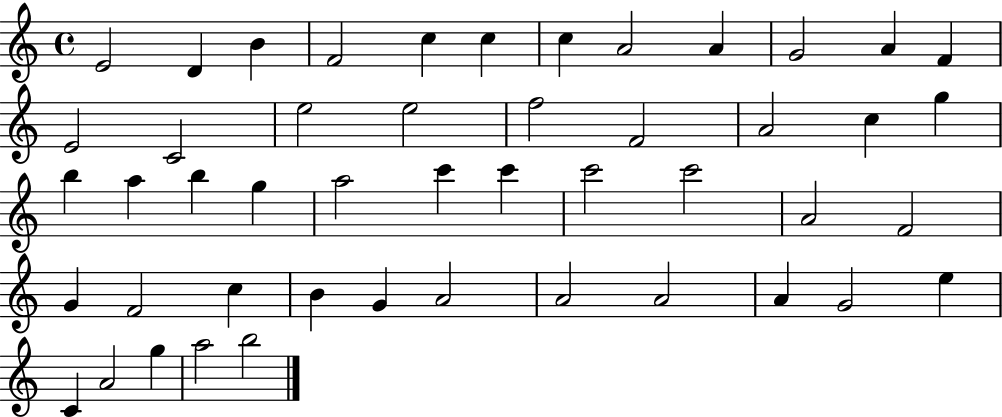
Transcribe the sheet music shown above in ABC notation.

X:1
T:
M:C
L:1/8
K:C
E4 D2 B2 | F4 c2 c2 | c2 A4 A2 | G4 A2 F2 |
E4 C4 | e4 e4 | f4 F4 | A4 c2 g2 |
b2 a2 b2 g2 | a4 c'2 c'2 | c'4 c'4 | A4 F4 |
G2 F4 c2 | B2 G2 A4 | A4 A4 | A2 G4 e2 |
C2 A4 g2 | a4 b4 |]